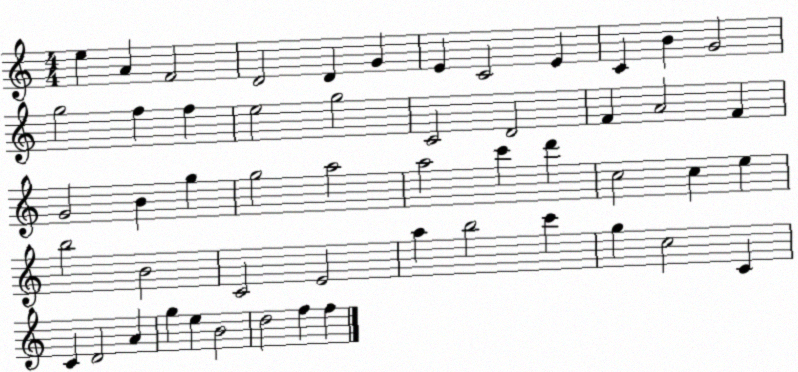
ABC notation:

X:1
T:
M:4/4
L:1/8
K:C
e2 A2 F4 | D4 D2 G2 | E2 C4 E2 | C2 B2 G4 |
g4 f2 f2 | e4 g4 | C4 D4 | F2 A4 F2 |
G4 B2 g2 | g4 a4 | a4 c'2 d'2 | c4 c2 e2 |
b4 B4 | C4 E4 | a2 b4 c'2 | g2 c4 C2 |
C2 D4 A2 | g2 e2 B4 | d4 f2 f2 |]